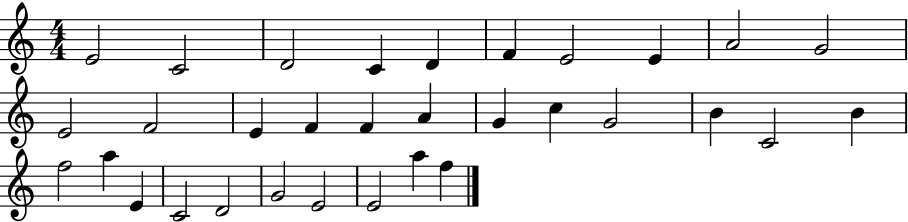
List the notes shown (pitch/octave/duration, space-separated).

E4/h C4/h D4/h C4/q D4/q F4/q E4/h E4/q A4/h G4/h E4/h F4/h E4/q F4/q F4/q A4/q G4/q C5/q G4/h B4/q C4/h B4/q F5/h A5/q E4/q C4/h D4/h G4/h E4/h E4/h A5/q F5/q